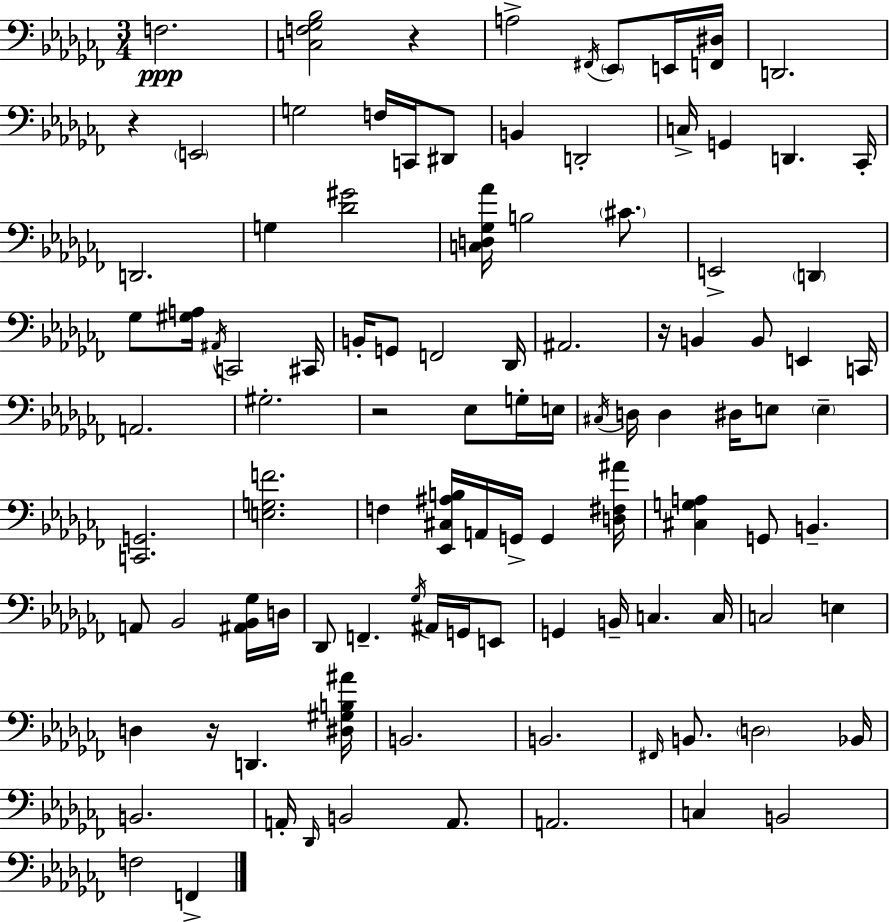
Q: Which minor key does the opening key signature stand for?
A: Ab minor